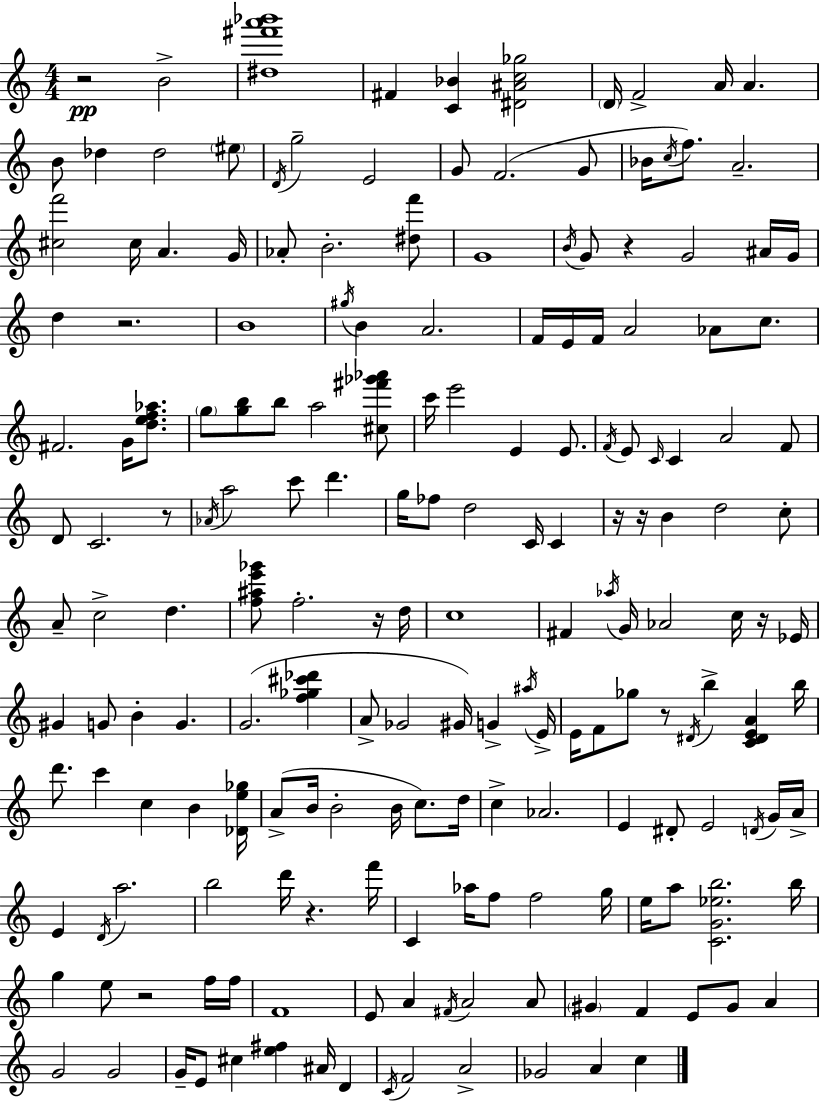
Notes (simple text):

R/h B4/h [D#5,F#6,A6,Bb6]/w F#4/q [C4,Bb4]/q [D#4,A#4,C5,Gb5]/h D4/s F4/h A4/s A4/q. B4/e Db5/q Db5/h E#5/e {D4/s} G5/h E4/h G4/e F4/h. G4/e Bb4/s {C5/s} F5/e. A4/h. [C#5,F6]/h C#5/s A4/q. G4/s Ab4/e B4/h. [D#5,F6]/e G4/w {B4/s} G4/e R/q G4/h A#4/s G4/s D5/q R/h. B4/w {G#5/s} B4/q A4/h. F4/s E4/s F4/s A4/h Ab4/e C5/e. F#4/h. G4/s [D5,E5,F5,Ab5]/e. G5/e [G5,B5]/e B5/e A5/h [C#5,F#6,Gb6,Ab6]/e C6/s E6/h E4/q E4/e. {F4/s} E4/e {C4/s} C4/q A4/h F4/e D4/e C4/h. R/e {Ab4/s} A5/h C6/e D6/q. G5/s Fb5/e D5/h C4/s C4/q R/s R/s B4/q D5/h C5/e A4/e C5/h D5/q. [F5,A#5,E6,Gb6]/e F5/h. R/s D5/s C5/w F#4/q {Ab5/s} G4/s Ab4/h C5/s R/s Eb4/s G#4/q G4/e B4/q G4/q. G4/h. [F5,Gb5,C#6,Db6]/q A4/e Gb4/h G#4/s G4/q {A#5/s} E4/s E4/s F4/e Gb5/e R/e {D#4/s} B5/q [C4,D#4,E4,A4]/q B5/s D6/e. C6/q C5/q B4/q [Db4,E5,Gb5]/s A4/e B4/s B4/h B4/s C5/e. D5/s C5/q Ab4/h. E4/q D#4/e E4/h {D4/s} G4/s A4/s E4/q {D4/s} A5/h. B5/h D6/s R/q. F6/s C4/q Ab5/s F5/e F5/h G5/s E5/s A5/e [C4,G4,Eb5,B5]/h. B5/s G5/q E5/e R/h F5/s F5/s F4/w E4/e A4/q {F#4/s} A4/h A4/e G#4/q F4/q E4/e G#4/e A4/q G4/h G4/h G4/s E4/e C#5/q [E5,F#5]/q A#4/s D4/q {C4/s} F4/h A4/h Gb4/h A4/q C5/q